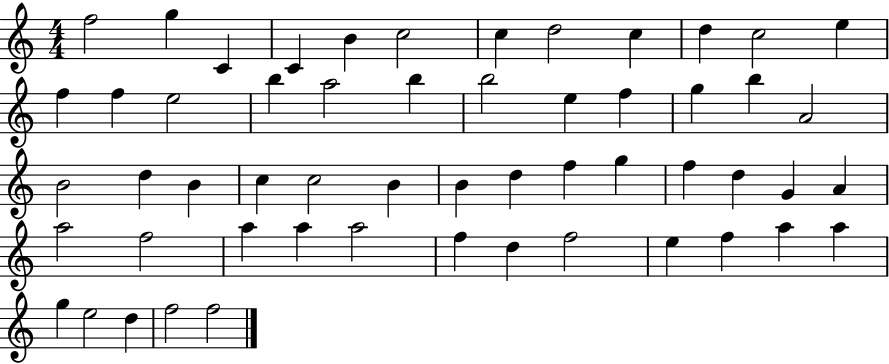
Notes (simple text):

F5/h G5/q C4/q C4/q B4/q C5/h C5/q D5/h C5/q D5/q C5/h E5/q F5/q F5/q E5/h B5/q A5/h B5/q B5/h E5/q F5/q G5/q B5/q A4/h B4/h D5/q B4/q C5/q C5/h B4/q B4/q D5/q F5/q G5/q F5/q D5/q G4/q A4/q A5/h F5/h A5/q A5/q A5/h F5/q D5/q F5/h E5/q F5/q A5/q A5/q G5/q E5/h D5/q F5/h F5/h